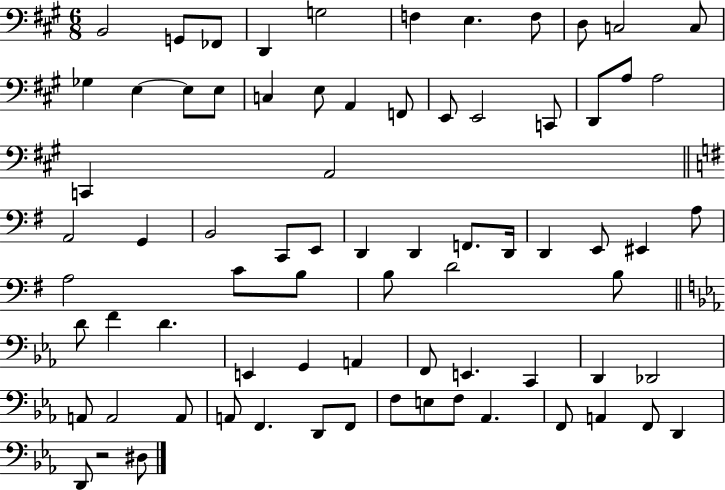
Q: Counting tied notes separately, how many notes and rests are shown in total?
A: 75